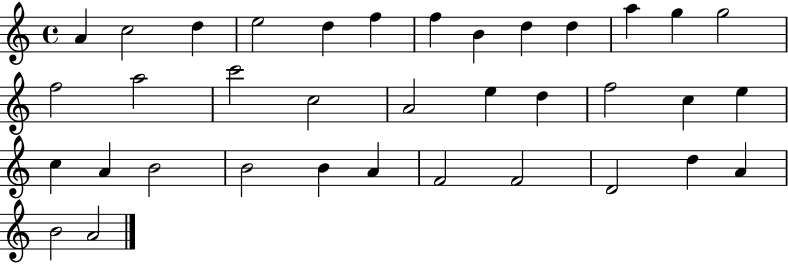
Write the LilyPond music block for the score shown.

{
  \clef treble
  \time 4/4
  \defaultTimeSignature
  \key c \major
  a'4 c''2 d''4 | e''2 d''4 f''4 | f''4 b'4 d''4 d''4 | a''4 g''4 g''2 | \break f''2 a''2 | c'''2 c''2 | a'2 e''4 d''4 | f''2 c''4 e''4 | \break c''4 a'4 b'2 | b'2 b'4 a'4 | f'2 f'2 | d'2 d''4 a'4 | \break b'2 a'2 | \bar "|."
}